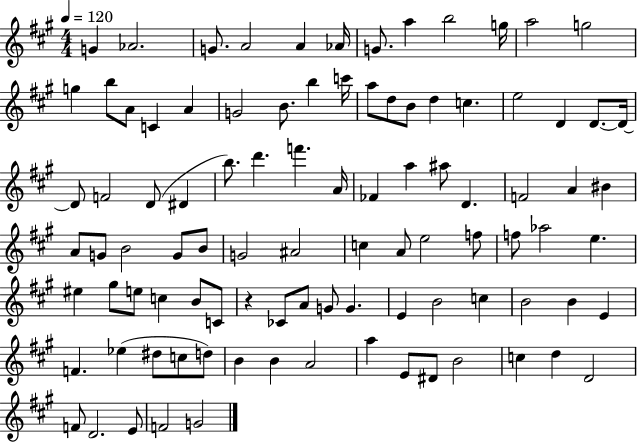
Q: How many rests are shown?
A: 1